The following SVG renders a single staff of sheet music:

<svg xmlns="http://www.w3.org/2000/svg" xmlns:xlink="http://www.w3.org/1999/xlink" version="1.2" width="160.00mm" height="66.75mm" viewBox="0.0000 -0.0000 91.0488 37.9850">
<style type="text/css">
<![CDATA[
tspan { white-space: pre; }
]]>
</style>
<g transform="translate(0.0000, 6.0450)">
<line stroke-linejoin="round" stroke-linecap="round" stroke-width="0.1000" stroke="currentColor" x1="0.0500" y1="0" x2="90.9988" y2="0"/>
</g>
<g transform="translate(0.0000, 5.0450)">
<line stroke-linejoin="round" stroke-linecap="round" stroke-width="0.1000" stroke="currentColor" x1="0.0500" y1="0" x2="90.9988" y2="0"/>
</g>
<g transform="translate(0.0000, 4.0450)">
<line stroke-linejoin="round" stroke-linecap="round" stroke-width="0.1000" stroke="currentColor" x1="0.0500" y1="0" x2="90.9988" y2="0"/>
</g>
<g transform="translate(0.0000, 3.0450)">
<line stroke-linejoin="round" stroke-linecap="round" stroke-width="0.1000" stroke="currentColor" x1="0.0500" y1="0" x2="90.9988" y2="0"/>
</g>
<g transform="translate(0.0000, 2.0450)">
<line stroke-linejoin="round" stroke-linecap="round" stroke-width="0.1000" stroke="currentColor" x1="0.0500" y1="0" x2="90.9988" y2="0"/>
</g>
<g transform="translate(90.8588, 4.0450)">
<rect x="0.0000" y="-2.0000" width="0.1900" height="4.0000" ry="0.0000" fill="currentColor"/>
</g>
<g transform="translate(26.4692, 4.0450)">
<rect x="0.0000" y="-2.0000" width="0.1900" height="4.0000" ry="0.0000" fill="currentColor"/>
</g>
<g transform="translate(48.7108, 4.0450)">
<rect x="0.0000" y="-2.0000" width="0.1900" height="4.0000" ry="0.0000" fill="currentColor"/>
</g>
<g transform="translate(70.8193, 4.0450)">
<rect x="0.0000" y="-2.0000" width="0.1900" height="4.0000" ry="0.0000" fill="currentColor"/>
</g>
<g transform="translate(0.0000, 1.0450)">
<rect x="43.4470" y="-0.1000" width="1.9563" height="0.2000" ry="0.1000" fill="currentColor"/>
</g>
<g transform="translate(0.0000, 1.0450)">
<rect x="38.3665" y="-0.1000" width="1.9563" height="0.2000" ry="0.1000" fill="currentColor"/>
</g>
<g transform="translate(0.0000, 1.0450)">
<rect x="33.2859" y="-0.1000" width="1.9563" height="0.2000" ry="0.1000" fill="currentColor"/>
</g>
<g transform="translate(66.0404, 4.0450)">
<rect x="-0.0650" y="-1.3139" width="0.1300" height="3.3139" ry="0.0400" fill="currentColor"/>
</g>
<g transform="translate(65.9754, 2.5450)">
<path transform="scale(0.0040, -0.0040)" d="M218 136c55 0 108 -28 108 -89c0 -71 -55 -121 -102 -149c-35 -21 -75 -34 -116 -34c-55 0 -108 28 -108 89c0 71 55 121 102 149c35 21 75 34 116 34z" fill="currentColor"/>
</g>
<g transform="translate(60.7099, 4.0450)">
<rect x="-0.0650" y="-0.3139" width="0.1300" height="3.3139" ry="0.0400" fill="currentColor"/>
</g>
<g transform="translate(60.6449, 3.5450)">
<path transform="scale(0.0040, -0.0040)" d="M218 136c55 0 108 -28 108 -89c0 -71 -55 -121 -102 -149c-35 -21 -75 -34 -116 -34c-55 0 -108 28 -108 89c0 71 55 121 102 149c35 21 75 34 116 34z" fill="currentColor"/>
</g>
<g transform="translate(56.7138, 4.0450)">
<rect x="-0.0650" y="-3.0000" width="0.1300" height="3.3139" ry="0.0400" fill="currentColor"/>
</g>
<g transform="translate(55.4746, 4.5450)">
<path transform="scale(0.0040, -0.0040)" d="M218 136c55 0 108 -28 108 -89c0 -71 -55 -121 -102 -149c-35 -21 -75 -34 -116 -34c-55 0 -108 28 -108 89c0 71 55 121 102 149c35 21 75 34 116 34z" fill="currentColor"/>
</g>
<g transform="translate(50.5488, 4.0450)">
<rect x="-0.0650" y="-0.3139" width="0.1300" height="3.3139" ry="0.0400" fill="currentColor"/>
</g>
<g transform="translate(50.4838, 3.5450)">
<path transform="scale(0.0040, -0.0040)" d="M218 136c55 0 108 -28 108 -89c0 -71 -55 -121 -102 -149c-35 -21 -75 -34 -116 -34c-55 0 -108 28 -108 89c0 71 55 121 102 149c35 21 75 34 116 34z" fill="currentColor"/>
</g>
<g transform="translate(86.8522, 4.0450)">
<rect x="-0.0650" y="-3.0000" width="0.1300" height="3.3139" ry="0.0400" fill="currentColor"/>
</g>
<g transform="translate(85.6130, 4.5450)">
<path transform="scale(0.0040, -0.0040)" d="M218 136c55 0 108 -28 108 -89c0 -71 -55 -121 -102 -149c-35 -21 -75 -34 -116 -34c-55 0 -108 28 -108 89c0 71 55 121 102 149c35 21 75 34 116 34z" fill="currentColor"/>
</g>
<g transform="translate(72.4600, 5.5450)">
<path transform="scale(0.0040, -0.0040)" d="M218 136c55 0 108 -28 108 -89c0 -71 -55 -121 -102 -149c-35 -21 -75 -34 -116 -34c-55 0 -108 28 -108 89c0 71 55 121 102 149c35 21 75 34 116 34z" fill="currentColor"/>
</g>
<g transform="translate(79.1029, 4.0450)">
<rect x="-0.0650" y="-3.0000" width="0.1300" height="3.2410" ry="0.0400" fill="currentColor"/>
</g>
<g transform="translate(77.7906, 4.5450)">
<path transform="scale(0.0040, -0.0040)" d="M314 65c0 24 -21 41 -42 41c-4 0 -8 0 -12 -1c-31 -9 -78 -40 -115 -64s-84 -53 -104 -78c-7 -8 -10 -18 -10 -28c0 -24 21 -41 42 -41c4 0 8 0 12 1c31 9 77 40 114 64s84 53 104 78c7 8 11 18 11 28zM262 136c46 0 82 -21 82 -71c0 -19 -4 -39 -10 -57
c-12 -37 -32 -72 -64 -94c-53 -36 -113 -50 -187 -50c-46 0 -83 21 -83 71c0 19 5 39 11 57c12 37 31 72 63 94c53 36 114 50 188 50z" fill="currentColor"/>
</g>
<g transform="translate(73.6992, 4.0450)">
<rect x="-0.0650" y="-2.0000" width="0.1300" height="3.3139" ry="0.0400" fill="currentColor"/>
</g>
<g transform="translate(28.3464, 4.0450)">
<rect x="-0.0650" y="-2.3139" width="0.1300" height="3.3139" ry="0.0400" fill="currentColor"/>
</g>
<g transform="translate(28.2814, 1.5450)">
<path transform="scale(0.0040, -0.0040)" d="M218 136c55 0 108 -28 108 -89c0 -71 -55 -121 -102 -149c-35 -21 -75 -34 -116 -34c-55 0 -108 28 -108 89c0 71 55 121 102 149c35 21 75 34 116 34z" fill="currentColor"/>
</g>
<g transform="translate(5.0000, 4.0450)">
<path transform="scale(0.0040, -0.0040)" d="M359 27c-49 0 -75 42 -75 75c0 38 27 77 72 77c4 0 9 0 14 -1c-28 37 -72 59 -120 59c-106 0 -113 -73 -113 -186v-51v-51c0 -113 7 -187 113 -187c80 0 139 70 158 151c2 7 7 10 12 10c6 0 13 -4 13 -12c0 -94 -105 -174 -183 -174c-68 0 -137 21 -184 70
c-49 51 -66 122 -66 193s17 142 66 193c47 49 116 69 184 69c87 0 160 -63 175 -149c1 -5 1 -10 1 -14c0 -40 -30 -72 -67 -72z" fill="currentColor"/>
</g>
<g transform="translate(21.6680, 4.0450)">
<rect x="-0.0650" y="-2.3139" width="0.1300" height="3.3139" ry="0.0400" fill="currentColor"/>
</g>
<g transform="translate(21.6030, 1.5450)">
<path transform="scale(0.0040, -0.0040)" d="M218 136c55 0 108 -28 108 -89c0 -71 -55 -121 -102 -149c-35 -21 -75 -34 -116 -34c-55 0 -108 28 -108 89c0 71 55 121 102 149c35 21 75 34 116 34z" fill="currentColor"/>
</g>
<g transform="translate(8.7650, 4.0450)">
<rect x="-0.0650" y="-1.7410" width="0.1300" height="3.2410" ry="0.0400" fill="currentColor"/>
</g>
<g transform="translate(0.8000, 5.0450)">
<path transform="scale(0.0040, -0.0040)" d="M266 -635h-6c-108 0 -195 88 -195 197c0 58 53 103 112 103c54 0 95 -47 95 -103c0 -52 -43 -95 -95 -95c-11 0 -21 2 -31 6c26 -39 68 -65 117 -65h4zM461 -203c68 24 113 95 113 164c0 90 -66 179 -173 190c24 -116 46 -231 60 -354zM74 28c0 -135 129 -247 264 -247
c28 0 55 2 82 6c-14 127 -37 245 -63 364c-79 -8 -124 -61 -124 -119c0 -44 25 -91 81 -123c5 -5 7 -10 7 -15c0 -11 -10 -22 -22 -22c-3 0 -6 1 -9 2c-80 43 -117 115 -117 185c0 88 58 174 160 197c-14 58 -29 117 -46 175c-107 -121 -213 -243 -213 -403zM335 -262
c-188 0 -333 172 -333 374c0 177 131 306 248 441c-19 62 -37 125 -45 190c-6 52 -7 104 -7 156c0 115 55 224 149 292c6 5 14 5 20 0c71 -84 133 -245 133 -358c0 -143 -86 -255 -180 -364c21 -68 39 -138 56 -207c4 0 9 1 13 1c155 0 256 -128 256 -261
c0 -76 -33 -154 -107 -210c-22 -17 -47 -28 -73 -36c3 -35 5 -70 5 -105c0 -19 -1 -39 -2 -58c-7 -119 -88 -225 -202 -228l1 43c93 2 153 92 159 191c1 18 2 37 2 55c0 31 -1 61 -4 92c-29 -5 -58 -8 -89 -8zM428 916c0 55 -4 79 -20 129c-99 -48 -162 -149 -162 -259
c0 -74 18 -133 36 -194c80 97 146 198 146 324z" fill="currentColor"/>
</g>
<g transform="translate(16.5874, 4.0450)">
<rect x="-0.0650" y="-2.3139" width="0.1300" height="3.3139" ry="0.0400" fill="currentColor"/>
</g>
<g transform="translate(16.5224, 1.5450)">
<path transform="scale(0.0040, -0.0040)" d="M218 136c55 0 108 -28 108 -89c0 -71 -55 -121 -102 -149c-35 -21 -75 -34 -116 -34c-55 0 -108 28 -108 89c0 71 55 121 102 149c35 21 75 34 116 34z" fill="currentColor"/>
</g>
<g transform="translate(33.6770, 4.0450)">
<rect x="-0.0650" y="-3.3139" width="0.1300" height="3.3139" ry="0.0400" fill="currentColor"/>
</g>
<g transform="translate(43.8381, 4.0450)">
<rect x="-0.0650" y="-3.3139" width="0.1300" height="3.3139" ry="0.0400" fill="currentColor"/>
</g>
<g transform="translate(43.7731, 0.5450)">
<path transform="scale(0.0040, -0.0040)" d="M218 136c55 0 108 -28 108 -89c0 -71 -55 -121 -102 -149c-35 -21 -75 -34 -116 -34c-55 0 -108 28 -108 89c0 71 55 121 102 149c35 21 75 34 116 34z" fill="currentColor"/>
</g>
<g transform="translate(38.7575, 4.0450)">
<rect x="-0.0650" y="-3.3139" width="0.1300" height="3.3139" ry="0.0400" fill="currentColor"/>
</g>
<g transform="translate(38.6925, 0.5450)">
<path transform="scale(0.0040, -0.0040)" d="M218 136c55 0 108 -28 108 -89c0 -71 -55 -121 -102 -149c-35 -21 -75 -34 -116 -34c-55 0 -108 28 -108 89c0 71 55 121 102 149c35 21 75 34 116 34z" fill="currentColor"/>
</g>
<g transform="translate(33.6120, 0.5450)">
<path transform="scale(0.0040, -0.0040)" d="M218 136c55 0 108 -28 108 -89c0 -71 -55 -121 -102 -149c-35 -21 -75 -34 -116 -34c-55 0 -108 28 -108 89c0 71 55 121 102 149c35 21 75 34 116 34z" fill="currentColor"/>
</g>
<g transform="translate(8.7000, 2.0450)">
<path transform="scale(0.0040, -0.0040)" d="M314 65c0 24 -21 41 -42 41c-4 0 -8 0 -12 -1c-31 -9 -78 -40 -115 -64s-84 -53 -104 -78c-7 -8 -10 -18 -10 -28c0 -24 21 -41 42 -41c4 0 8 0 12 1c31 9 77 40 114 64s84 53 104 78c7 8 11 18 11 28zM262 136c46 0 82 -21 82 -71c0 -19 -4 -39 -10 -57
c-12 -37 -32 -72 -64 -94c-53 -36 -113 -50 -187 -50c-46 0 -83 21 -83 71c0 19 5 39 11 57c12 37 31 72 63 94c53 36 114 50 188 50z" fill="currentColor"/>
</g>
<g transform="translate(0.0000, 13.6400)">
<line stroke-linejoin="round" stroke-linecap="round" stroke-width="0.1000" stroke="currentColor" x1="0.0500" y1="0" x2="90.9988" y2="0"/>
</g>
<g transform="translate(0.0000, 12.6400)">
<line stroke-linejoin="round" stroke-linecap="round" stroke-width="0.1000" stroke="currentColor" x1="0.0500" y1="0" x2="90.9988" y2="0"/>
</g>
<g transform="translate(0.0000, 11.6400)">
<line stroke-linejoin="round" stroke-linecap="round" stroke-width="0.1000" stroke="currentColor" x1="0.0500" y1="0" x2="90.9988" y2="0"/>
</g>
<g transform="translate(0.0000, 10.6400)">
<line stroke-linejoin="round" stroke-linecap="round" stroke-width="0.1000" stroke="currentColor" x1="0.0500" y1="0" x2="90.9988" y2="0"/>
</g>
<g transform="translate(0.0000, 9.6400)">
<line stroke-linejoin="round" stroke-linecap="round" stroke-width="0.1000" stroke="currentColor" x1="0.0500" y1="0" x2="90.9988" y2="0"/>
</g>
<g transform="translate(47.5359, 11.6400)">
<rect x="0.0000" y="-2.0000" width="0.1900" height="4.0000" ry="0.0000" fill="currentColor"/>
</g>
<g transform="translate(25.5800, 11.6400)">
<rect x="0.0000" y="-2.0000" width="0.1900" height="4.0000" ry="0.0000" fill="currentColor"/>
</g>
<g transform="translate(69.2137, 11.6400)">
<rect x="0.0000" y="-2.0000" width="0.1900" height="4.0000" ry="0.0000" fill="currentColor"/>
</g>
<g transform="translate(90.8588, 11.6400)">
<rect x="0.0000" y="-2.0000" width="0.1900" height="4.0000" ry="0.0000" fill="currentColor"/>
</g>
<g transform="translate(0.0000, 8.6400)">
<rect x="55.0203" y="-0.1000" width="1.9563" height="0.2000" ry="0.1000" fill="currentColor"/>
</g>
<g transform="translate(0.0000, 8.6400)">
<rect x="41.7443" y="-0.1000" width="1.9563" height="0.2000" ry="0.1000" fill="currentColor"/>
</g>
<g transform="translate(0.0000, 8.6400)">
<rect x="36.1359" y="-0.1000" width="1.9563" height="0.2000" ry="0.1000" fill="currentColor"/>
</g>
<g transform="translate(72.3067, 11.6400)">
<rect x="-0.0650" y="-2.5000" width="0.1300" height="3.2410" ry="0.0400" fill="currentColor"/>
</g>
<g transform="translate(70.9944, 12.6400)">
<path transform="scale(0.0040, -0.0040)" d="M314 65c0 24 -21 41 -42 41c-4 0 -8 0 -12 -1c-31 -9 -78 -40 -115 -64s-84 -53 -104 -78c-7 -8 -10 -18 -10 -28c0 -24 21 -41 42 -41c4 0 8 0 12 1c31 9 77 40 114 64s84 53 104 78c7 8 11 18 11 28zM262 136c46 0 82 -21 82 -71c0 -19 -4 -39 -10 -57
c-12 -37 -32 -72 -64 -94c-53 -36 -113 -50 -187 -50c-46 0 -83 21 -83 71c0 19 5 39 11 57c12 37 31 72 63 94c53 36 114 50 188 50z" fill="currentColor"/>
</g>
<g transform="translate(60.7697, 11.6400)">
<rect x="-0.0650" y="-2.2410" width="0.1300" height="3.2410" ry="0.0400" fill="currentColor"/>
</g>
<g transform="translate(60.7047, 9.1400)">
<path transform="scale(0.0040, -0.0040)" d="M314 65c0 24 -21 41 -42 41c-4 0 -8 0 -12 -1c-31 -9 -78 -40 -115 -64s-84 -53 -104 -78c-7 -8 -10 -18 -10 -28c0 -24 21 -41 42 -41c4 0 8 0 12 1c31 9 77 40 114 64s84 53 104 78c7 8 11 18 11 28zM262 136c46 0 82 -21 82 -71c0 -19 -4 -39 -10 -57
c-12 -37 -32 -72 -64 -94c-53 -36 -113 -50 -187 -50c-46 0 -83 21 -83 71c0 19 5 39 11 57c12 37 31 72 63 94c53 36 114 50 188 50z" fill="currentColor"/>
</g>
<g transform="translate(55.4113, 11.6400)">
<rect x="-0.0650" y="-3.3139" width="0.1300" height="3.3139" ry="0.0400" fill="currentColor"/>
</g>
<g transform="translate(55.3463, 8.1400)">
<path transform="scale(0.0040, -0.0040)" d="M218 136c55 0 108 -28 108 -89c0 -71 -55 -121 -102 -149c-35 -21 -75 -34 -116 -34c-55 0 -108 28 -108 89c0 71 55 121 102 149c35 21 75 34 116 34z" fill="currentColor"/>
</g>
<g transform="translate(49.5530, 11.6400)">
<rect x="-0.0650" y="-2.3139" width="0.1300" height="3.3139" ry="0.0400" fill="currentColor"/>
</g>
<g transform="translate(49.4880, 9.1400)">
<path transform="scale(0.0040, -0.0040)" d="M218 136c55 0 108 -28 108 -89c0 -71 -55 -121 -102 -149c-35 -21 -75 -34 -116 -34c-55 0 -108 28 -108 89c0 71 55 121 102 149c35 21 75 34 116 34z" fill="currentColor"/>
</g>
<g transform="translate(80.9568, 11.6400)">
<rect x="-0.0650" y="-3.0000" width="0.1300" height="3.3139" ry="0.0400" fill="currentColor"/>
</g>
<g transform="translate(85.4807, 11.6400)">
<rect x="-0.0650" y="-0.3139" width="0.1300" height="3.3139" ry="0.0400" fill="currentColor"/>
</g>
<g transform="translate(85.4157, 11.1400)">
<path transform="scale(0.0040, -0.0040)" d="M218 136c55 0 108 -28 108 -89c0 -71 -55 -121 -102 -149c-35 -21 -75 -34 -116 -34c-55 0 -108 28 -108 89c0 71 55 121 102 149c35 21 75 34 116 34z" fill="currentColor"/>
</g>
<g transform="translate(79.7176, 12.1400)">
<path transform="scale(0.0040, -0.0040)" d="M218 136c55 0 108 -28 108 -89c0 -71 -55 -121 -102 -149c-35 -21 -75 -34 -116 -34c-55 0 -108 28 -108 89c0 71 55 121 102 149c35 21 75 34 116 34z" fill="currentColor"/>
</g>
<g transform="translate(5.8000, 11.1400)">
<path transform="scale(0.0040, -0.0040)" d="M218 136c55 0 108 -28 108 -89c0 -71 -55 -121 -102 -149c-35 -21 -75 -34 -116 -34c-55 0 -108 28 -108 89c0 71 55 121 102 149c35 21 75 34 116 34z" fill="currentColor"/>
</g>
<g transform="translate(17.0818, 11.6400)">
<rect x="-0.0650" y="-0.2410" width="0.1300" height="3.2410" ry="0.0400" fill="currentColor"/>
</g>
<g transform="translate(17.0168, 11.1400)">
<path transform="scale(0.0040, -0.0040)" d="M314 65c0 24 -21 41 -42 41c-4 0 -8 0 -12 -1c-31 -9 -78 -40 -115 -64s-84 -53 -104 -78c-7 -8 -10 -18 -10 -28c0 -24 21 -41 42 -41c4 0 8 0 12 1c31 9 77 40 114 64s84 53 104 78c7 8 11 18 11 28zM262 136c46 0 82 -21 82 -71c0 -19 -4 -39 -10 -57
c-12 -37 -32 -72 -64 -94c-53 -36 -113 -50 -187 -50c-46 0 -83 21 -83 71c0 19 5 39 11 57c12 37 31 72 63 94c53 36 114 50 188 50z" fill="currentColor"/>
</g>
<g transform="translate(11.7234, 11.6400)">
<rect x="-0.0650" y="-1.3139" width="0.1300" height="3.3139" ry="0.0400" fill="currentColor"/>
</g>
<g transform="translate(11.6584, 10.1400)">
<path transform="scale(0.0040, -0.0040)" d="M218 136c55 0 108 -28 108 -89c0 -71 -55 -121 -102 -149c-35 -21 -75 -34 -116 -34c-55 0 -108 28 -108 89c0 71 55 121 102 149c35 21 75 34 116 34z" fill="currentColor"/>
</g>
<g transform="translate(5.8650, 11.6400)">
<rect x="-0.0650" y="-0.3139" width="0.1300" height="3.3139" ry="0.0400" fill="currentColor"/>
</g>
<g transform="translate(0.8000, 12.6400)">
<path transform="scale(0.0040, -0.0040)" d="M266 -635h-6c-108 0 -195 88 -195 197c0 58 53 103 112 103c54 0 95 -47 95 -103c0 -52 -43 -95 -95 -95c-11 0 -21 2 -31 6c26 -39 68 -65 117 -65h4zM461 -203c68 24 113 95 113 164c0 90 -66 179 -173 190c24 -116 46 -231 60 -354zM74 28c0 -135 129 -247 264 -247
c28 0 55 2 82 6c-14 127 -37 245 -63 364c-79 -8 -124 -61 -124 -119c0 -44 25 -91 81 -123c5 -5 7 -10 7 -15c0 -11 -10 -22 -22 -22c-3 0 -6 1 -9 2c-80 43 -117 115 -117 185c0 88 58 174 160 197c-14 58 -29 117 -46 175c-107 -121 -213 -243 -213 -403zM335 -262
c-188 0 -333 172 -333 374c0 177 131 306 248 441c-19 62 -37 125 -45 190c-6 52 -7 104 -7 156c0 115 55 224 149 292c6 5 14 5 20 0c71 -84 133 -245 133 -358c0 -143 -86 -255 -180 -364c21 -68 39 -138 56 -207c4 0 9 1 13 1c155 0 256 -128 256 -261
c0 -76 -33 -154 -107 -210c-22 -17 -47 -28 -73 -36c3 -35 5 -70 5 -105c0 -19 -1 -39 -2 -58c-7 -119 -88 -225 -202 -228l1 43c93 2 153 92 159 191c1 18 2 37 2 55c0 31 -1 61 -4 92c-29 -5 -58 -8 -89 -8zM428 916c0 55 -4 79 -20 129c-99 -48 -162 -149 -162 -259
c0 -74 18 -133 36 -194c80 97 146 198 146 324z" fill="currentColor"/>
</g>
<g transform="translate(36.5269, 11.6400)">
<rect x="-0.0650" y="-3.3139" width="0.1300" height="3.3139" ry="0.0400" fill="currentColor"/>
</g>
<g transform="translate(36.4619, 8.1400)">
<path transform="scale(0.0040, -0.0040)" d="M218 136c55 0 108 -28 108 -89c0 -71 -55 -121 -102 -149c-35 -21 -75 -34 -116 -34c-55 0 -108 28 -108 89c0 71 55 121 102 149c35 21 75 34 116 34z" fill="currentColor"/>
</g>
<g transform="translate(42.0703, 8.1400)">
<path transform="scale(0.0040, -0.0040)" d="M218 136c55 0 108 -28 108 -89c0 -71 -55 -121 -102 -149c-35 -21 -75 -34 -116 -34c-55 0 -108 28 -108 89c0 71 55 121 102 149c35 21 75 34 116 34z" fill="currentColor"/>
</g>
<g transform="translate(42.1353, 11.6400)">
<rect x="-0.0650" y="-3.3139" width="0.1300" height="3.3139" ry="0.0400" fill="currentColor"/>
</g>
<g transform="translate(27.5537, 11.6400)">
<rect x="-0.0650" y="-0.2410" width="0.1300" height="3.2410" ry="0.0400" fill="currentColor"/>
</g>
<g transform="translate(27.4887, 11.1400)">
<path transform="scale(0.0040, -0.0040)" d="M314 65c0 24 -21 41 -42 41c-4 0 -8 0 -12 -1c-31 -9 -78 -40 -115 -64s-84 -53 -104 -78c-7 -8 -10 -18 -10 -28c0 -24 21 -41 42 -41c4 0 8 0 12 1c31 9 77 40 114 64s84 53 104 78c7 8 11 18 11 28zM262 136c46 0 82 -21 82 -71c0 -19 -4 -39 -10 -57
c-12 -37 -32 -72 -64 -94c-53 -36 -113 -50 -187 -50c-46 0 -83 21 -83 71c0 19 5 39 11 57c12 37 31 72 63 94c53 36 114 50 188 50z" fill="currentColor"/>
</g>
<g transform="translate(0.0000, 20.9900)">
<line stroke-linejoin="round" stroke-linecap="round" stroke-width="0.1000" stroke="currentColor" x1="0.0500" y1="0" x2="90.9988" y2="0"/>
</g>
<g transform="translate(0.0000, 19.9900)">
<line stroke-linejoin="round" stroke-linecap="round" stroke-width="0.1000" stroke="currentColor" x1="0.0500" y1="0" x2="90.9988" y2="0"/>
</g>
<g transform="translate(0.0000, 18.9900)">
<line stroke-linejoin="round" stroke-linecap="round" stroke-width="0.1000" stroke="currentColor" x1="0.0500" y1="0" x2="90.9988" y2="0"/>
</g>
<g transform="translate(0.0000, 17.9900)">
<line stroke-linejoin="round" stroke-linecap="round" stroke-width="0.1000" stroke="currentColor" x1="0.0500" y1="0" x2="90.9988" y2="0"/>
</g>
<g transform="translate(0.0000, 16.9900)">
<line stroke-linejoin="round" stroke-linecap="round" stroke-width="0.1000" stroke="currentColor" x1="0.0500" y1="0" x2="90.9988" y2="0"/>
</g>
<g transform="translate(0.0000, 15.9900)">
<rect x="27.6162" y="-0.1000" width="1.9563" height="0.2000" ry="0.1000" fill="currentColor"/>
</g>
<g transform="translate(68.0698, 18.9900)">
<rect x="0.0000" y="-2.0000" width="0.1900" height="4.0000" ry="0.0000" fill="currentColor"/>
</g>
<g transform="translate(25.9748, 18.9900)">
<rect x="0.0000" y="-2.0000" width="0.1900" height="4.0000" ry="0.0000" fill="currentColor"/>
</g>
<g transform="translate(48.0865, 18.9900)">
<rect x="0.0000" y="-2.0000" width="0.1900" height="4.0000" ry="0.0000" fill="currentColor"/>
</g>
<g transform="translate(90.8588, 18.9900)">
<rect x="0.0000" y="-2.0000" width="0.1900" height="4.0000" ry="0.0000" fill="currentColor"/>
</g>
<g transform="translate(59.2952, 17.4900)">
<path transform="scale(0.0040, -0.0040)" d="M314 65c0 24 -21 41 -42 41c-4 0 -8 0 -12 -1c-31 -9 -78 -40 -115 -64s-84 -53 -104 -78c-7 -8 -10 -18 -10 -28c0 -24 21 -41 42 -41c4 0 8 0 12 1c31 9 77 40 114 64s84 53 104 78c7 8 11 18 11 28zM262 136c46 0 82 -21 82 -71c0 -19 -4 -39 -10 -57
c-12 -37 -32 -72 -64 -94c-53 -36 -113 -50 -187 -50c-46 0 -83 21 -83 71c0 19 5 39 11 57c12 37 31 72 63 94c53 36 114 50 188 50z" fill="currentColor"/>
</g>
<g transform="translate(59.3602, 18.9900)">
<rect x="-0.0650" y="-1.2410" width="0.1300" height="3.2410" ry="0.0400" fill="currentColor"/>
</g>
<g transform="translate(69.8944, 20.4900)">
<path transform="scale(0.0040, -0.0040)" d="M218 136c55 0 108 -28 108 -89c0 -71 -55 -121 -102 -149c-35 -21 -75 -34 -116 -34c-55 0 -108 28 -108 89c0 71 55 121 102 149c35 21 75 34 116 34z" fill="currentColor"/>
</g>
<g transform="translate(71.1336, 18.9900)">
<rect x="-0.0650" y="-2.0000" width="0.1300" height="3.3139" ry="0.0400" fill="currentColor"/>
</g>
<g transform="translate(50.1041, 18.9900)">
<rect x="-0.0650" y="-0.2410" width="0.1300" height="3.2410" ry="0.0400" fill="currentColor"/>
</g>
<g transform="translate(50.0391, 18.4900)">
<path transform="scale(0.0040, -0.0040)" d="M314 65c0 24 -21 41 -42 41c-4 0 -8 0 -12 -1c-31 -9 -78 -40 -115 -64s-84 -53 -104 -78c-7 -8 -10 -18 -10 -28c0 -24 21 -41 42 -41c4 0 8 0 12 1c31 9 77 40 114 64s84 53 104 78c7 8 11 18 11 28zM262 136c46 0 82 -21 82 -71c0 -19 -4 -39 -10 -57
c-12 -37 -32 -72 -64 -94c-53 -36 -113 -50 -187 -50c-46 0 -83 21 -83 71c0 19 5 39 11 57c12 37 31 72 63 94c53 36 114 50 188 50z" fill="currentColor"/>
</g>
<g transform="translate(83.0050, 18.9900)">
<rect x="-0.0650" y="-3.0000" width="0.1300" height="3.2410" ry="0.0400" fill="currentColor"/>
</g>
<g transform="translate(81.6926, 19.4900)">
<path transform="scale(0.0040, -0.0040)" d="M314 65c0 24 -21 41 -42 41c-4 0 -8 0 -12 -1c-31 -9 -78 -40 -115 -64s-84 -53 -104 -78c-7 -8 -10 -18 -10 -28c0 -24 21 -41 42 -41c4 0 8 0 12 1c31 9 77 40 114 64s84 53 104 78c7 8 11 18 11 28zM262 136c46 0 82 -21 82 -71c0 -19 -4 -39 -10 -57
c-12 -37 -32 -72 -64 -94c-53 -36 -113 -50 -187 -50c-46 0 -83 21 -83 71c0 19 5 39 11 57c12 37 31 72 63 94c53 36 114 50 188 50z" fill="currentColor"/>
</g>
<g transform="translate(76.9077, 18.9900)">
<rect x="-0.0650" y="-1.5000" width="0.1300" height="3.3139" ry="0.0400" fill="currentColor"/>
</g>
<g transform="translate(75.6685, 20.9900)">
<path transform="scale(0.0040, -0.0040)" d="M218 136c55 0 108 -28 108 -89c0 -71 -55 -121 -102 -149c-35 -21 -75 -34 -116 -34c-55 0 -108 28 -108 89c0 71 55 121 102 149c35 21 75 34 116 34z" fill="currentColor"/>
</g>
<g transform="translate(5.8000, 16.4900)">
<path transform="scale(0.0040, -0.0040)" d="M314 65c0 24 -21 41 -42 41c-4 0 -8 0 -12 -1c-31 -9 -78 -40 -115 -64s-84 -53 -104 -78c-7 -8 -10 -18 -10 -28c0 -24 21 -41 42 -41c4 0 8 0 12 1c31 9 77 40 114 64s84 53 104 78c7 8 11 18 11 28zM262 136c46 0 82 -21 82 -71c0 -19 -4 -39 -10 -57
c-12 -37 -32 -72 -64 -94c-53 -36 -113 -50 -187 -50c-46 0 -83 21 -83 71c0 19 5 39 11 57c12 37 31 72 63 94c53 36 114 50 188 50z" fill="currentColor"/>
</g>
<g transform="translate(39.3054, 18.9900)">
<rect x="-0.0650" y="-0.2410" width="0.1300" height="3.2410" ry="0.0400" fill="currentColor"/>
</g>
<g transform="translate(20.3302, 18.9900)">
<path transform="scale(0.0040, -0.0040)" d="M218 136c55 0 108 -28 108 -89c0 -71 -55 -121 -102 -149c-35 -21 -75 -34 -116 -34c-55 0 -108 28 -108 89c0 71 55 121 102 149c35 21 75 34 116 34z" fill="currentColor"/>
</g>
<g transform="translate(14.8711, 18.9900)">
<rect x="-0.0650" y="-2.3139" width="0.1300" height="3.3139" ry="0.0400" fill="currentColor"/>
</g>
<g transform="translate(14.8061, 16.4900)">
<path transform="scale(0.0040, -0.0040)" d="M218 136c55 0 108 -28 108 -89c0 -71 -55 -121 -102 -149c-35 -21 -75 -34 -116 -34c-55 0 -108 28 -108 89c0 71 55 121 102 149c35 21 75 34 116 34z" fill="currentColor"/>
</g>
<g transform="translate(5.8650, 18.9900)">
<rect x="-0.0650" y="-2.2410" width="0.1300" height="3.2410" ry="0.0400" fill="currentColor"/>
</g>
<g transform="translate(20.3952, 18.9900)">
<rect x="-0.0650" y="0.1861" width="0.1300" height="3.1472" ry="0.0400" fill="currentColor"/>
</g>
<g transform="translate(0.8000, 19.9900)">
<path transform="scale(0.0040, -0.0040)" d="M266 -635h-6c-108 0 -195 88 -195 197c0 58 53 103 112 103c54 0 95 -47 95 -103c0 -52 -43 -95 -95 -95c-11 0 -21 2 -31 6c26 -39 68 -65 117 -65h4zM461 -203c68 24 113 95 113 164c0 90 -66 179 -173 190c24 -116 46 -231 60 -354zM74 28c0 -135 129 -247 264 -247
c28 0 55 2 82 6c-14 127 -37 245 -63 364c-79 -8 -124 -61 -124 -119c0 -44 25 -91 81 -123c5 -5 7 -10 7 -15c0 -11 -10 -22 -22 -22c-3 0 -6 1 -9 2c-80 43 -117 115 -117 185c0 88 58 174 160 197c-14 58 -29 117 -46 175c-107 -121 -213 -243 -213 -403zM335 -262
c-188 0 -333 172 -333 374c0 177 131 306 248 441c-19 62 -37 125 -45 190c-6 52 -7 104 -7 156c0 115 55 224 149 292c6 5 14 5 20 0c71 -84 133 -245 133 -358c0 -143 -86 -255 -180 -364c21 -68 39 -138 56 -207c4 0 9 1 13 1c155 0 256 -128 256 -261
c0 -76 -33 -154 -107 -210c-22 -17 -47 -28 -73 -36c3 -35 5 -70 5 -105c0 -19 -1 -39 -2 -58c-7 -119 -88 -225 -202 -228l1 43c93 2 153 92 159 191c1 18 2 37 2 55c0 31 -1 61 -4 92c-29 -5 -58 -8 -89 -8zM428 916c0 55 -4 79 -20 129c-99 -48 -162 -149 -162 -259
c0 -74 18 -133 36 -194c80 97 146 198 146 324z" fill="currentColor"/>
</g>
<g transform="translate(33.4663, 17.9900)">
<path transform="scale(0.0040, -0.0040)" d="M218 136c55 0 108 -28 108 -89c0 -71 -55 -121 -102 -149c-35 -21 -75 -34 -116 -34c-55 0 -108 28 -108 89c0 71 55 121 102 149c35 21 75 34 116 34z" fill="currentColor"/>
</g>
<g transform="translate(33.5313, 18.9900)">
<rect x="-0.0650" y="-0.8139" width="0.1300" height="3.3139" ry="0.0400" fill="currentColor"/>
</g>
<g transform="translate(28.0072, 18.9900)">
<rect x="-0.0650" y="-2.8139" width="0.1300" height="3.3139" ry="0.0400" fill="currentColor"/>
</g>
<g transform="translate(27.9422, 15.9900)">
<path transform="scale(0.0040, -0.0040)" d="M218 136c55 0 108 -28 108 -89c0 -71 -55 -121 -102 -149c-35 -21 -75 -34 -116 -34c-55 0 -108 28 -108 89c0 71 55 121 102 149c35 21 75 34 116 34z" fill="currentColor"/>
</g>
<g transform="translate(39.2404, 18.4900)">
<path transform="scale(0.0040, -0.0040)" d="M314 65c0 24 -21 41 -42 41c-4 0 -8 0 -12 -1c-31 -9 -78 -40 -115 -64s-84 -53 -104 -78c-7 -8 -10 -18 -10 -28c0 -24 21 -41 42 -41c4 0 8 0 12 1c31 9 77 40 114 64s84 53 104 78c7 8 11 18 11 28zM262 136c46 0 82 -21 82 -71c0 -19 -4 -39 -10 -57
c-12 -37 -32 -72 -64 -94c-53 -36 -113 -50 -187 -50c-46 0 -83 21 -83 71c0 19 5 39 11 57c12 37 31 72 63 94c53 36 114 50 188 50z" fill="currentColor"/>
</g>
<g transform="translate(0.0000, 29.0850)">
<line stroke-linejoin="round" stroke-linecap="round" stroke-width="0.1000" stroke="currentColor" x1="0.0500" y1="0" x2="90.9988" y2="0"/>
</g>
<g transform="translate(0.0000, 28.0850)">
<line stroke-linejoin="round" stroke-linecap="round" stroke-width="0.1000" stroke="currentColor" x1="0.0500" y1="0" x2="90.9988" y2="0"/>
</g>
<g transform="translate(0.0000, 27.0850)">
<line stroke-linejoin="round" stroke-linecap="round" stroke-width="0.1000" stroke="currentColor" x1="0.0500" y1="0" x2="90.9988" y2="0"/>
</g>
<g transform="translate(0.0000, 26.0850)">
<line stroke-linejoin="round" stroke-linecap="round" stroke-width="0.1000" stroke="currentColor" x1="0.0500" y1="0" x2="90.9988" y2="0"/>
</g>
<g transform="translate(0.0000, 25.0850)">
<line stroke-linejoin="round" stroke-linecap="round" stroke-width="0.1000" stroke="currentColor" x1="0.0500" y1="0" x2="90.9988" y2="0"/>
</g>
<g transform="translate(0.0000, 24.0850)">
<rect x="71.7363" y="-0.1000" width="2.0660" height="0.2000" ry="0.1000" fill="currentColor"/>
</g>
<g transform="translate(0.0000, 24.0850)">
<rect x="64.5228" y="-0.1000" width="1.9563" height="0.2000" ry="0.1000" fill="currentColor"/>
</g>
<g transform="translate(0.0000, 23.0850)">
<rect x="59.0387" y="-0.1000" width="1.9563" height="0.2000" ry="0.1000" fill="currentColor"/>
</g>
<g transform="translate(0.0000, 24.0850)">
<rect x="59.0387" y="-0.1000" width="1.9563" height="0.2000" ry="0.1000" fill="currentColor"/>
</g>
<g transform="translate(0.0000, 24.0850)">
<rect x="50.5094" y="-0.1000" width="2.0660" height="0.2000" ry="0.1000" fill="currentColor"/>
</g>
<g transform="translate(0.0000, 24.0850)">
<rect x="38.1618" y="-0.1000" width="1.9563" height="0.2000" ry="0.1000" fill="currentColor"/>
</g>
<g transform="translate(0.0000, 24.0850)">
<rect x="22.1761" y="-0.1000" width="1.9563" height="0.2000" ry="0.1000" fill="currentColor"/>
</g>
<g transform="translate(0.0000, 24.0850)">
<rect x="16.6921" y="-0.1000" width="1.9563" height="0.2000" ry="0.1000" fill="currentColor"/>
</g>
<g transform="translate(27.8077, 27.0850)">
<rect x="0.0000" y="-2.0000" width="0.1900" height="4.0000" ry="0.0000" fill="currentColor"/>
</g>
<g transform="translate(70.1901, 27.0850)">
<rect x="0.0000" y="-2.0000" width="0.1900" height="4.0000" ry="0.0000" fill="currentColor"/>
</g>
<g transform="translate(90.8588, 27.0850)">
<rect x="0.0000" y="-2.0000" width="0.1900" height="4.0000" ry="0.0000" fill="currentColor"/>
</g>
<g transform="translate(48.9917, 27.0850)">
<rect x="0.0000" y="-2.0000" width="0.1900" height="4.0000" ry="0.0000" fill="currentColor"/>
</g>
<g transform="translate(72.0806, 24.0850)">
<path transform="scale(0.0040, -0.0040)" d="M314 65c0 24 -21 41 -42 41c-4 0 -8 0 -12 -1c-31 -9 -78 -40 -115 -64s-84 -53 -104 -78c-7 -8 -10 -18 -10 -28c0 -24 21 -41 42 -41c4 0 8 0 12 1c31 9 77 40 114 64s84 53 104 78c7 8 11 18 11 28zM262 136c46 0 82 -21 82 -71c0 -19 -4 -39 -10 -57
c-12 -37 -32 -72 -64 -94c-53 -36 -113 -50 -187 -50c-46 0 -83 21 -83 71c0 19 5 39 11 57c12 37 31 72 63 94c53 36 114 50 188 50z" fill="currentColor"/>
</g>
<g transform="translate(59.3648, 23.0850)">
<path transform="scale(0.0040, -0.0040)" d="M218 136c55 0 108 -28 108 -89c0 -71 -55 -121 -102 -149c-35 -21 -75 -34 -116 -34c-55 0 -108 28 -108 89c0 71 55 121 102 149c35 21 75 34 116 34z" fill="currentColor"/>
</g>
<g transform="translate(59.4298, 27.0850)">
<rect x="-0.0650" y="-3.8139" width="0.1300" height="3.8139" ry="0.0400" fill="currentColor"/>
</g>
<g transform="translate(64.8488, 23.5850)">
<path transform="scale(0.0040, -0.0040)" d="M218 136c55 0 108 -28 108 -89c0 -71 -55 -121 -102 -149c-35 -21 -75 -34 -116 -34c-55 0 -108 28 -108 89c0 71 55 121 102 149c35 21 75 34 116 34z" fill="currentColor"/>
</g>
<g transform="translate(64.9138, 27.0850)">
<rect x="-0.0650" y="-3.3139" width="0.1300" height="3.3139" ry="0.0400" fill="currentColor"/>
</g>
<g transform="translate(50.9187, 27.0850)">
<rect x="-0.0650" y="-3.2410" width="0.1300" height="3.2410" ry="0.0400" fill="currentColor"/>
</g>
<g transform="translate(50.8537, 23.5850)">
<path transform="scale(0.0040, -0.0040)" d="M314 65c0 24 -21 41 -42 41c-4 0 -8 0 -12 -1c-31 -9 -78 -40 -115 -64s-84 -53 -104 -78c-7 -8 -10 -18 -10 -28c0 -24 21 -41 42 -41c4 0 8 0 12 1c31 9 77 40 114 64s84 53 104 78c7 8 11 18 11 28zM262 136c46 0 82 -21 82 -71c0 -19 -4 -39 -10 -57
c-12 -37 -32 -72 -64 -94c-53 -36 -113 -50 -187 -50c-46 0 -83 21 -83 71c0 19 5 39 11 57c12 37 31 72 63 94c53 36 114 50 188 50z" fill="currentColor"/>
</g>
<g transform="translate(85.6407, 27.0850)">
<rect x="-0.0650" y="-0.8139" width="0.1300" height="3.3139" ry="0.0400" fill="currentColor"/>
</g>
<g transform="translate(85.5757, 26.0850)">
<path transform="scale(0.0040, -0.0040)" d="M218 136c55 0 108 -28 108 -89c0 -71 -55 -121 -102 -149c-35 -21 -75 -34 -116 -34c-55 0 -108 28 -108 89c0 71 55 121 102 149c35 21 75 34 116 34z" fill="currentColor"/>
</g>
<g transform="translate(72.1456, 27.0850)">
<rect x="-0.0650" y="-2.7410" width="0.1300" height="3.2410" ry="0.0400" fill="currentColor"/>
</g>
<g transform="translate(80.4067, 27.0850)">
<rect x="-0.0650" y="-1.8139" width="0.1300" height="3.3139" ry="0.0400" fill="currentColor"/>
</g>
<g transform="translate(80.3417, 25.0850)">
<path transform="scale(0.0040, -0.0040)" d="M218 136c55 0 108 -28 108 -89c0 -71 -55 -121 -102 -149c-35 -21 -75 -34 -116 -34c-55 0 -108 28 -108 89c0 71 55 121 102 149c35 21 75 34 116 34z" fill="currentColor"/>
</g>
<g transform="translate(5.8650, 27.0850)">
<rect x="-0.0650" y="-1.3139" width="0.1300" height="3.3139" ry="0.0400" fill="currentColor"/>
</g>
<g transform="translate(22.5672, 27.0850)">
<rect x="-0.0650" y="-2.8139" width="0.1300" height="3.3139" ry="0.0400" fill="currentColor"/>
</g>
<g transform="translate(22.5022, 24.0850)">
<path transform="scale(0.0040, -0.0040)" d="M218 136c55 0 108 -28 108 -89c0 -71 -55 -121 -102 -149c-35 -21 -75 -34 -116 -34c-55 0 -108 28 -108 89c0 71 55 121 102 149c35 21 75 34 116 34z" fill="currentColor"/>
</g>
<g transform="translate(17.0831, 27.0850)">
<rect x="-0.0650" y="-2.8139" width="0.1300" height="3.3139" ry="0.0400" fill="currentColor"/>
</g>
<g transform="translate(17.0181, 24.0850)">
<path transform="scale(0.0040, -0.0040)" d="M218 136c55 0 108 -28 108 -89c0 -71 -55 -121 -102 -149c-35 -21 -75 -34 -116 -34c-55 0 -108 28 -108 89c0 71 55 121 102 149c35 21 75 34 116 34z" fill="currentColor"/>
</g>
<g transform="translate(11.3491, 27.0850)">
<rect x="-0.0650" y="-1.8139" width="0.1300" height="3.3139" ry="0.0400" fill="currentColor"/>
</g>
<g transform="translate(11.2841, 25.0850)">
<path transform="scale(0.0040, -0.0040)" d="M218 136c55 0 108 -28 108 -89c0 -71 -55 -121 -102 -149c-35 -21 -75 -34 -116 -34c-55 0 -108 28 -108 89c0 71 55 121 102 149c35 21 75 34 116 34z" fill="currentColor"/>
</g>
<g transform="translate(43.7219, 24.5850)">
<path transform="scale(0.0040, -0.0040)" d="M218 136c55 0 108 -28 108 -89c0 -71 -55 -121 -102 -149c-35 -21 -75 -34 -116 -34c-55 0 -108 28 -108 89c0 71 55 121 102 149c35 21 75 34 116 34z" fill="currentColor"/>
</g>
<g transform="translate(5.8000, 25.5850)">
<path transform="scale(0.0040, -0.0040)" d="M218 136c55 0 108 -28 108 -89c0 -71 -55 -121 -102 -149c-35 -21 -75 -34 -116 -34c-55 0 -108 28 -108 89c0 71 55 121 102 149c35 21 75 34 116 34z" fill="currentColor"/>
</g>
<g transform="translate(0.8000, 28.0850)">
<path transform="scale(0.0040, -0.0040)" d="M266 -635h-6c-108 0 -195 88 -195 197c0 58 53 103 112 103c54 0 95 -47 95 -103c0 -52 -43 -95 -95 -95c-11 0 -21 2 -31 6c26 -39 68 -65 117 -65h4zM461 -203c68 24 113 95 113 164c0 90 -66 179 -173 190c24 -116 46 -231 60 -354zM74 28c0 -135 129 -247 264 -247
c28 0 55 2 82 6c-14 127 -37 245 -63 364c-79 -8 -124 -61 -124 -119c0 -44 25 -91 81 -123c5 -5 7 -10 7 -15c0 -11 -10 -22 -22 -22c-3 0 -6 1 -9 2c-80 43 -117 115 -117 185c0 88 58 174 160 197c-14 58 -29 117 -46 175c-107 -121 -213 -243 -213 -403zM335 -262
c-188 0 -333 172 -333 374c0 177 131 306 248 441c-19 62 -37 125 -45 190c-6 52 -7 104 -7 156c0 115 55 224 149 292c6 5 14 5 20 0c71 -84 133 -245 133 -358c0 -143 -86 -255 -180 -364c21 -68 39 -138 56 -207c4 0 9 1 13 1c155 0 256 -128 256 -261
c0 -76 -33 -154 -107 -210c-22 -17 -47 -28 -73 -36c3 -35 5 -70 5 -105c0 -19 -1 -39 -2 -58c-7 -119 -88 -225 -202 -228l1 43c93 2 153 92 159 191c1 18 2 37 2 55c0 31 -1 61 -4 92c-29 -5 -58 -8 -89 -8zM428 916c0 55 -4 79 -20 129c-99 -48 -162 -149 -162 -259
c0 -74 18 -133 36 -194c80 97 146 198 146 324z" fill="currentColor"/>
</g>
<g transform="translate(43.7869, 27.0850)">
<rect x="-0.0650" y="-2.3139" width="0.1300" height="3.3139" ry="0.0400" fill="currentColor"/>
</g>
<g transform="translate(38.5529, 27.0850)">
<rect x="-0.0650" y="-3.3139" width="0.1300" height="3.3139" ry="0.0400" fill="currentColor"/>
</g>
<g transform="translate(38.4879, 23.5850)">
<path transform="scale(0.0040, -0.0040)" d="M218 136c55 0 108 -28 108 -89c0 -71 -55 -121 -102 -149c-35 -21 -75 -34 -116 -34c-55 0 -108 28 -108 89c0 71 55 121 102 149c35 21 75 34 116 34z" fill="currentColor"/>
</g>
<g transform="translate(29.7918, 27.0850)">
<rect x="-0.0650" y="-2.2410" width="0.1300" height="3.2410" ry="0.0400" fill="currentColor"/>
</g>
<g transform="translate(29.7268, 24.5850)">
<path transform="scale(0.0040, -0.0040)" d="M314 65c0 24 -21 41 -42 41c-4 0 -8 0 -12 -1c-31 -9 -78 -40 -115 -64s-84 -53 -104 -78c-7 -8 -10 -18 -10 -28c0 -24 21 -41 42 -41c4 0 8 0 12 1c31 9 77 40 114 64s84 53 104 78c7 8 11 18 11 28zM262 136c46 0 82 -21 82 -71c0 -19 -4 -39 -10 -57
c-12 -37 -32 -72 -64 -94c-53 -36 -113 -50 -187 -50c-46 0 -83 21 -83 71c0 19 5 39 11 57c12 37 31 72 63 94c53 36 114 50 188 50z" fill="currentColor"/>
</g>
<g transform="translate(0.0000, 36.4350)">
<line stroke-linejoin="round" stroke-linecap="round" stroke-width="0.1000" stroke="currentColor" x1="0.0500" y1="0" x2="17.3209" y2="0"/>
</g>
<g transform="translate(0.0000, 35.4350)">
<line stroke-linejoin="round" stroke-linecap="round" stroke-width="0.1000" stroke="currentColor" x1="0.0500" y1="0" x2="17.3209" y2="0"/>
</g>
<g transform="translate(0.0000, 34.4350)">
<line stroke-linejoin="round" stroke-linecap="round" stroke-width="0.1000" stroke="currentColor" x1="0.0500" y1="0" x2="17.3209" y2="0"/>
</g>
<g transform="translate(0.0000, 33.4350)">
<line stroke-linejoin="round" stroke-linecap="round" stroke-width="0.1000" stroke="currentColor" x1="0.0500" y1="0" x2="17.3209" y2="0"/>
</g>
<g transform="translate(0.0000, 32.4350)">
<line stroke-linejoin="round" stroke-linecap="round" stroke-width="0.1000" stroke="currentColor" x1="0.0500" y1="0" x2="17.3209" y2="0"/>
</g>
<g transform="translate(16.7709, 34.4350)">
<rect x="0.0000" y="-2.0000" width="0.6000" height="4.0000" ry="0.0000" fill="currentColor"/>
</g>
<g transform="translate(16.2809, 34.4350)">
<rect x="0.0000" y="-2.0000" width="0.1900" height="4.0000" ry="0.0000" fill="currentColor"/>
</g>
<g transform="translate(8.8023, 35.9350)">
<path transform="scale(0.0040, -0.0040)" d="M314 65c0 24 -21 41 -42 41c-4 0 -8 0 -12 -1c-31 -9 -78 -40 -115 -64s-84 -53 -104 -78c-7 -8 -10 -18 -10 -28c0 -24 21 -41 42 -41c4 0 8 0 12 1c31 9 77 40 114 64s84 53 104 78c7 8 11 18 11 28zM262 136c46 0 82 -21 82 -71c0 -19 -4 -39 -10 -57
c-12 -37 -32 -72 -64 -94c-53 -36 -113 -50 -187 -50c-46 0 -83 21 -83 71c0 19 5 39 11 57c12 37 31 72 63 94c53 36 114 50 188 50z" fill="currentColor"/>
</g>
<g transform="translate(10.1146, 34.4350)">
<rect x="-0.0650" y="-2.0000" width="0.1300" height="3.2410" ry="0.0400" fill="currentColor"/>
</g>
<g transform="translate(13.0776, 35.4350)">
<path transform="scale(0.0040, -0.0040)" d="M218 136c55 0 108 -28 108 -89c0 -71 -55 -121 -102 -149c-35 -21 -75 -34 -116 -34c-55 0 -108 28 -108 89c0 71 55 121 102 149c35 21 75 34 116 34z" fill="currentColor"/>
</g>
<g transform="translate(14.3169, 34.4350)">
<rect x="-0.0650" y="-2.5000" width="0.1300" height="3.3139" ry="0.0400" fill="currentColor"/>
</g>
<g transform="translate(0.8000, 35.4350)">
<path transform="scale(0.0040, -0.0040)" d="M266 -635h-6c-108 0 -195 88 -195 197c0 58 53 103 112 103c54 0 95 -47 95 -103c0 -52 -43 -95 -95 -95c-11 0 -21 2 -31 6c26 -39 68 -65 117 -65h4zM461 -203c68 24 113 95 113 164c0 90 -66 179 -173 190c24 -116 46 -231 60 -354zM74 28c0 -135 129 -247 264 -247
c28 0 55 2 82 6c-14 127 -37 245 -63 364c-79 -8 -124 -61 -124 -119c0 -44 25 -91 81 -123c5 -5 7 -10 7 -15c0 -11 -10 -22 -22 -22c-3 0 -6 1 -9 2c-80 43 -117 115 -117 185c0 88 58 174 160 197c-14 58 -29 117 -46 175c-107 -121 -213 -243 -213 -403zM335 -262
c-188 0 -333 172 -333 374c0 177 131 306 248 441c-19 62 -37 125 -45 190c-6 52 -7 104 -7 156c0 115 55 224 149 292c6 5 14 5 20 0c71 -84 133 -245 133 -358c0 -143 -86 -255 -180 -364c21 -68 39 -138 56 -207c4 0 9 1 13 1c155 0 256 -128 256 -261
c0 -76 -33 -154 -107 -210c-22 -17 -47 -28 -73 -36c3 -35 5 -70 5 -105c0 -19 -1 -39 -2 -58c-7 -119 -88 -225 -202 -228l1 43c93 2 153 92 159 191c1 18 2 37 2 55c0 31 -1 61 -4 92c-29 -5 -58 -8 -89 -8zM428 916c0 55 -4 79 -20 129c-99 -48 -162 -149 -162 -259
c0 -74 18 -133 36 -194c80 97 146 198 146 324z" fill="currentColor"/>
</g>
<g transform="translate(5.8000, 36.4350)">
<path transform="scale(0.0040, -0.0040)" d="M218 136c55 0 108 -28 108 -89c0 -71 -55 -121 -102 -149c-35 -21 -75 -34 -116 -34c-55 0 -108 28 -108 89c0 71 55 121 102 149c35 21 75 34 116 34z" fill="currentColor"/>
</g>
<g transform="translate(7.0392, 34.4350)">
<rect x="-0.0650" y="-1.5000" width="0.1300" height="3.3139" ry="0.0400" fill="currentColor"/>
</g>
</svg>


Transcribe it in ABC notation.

X:1
T:
M:C
L:1/8
K:C
f4 g2 g2 | g2 b2 b2 b2 | c2 A2 c2 e2 | F2 A4 A2 |
c2 e2 c4 | c4 b2 b2 | g2 b2 g4 | G4 A2 c2 |
g4 g2 B2 | a2 d2 c4 | c4 e4 | F2 E2 A4 |
e2 f2 a2 a2 | g4 b2 g2 | b4 c'2 b2 | a4 f2 d2 |
E2 F4 G2 |]